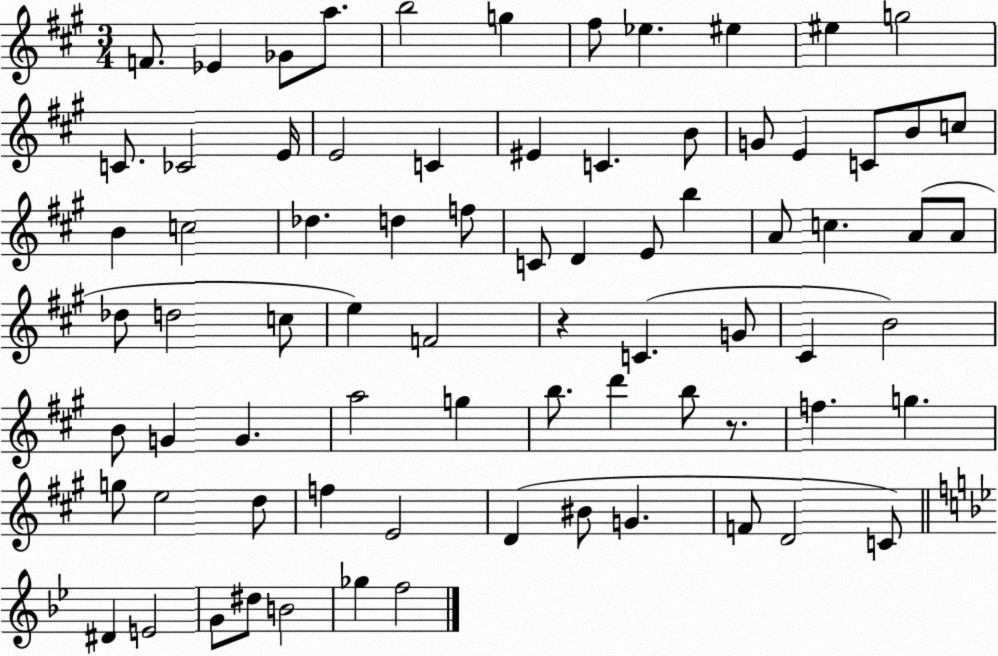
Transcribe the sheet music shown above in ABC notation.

X:1
T:
M:3/4
L:1/8
K:A
=F3/2 _E2 _G a3/2 | b4 =g2 | f _e3 ^e2 | ^e2 =g4 |
=C3/2 _C4 E/2 | E4 =C2 | ^E2 =C3 B | =G E2 =C B =c |
B2 =c4 | _d3 =d2 =f | =C D2 E b2 | A =c3 (A A |
_d =d4 =c | e2) =F4 | z2 (=C3 =G | C2 B4) |
B =G2 =G3 | a4 =g2 | b3/2 d'2 b z3/2 | =f3 =g3 |
=g e4 d | =f2 E4 | (D2 ^B =G3 | =F D4 =C) ||
K:Gm
^D2 =E4 | G ^d =B4 | _g2 f4 |]